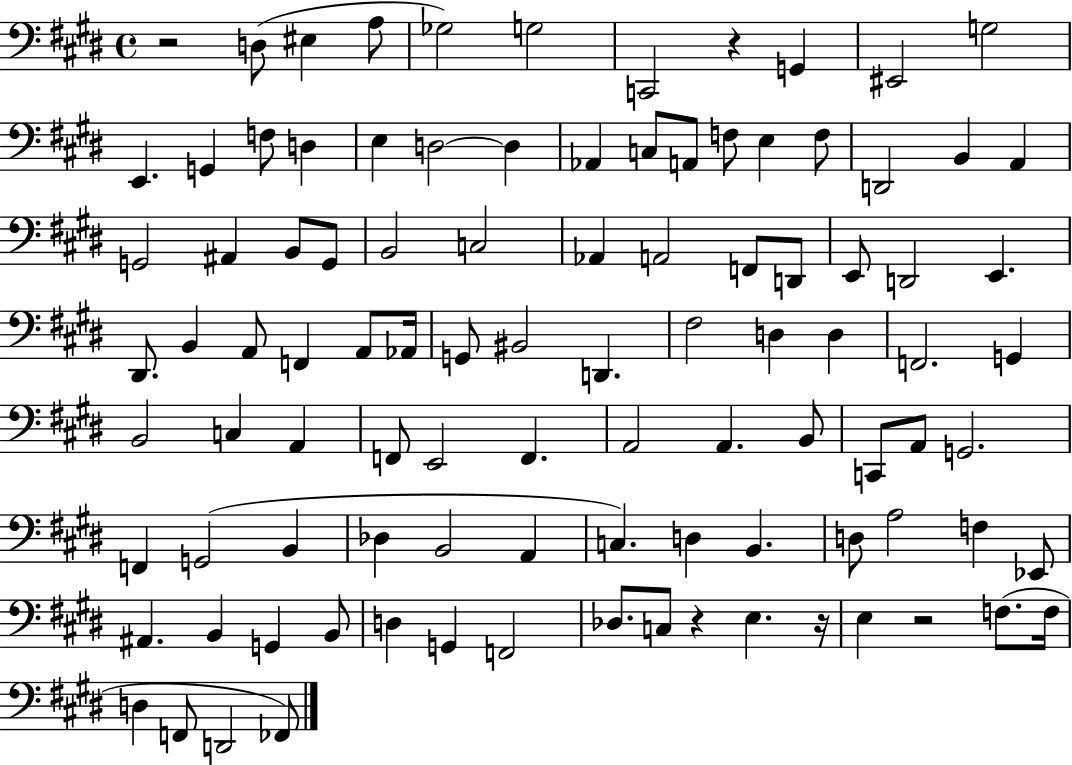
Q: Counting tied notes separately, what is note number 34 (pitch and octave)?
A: F2